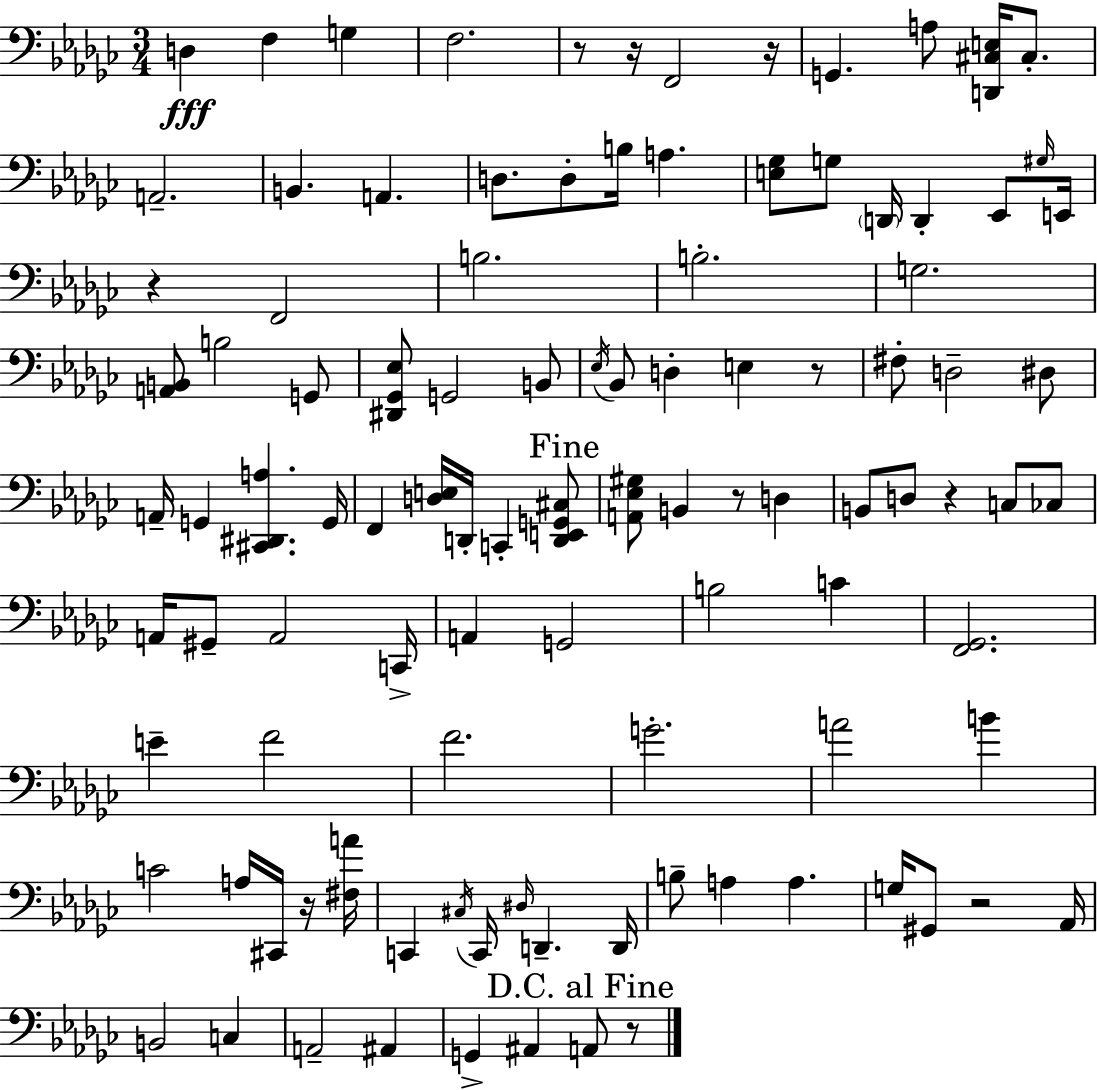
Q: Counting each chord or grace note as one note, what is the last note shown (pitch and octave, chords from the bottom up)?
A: A2